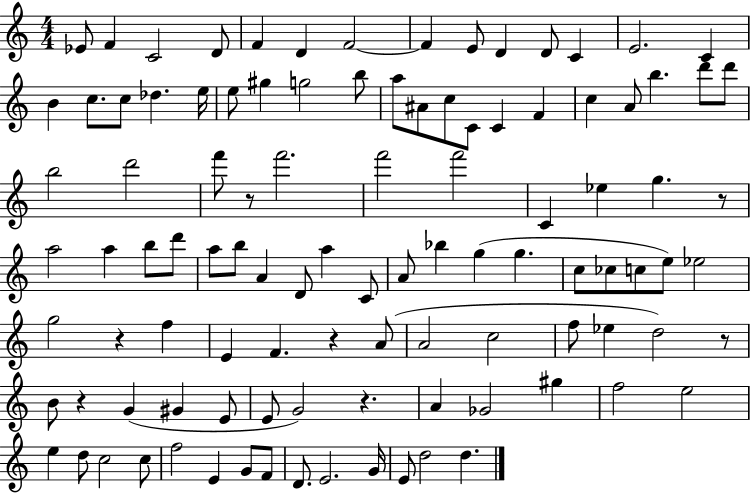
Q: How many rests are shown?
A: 7